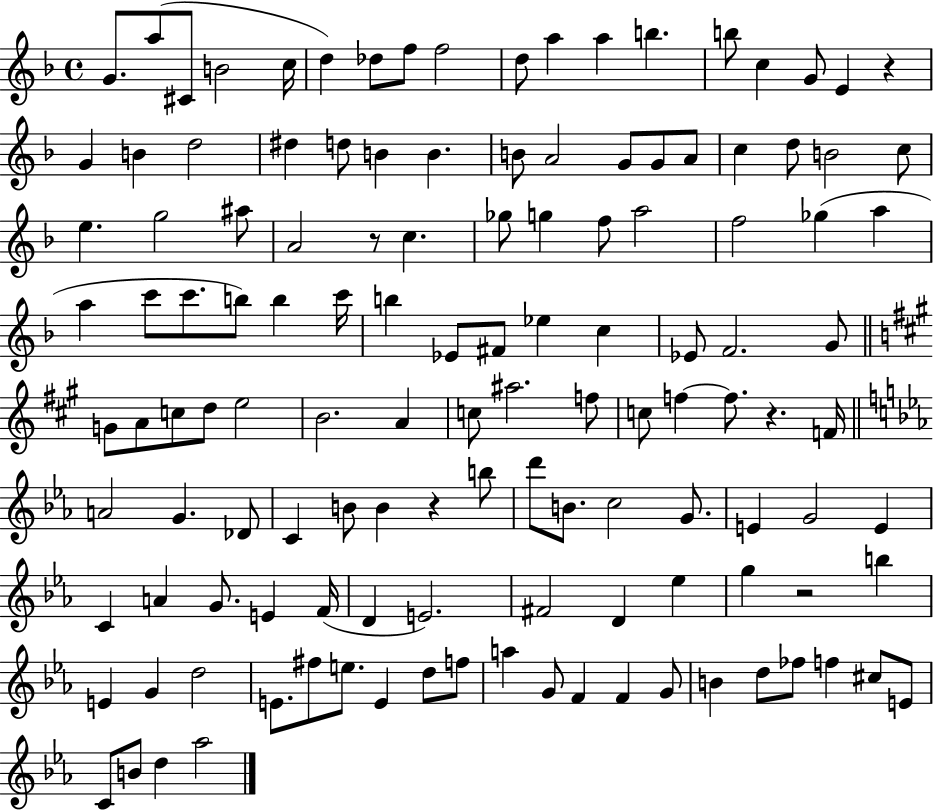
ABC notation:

X:1
T:
M:C
L:1/8
K:F
G3/2 (a ^C =B4 =c/2 | d2) _d f f4 | d a2 a2 =b3 | =b c2 G E2 z2 |
G2 =B2 d4 | ^d2 =d =B2 =B3 | =B A4 G G A | c2 d =B4 c |
e3 g4 ^a | A4 z c3 | _g =g2 f a4 | f4 (_g2 a2 |
a2 c' c'3/2 =b) =b2 c'/2 | =b2 _E ^F _e2 c2 | _E F6 G ||
K:A
=G A =c d e4 | B6 A2 | =c ^a6 =f | =c =f2- =f3/2 z3 =F/2 ||
K:Eb
=A4 G3 _D | C2 =B =B2 z2 =b | d' =B3/2 c4 G3/2 | =E2 G4 =E2 |
C2 =A2 G3/2 =E2 (F/2 | D2 =E6) | ^F4 D2 e2 | g2 z4 =b2 |
=E2 G2 d4 | =E3/2 ^f =e3/2 =E2 d =f | =a2 G F2 F2 G | =B2 d _f =f2 ^c =E |
C =B d2 a4 |]